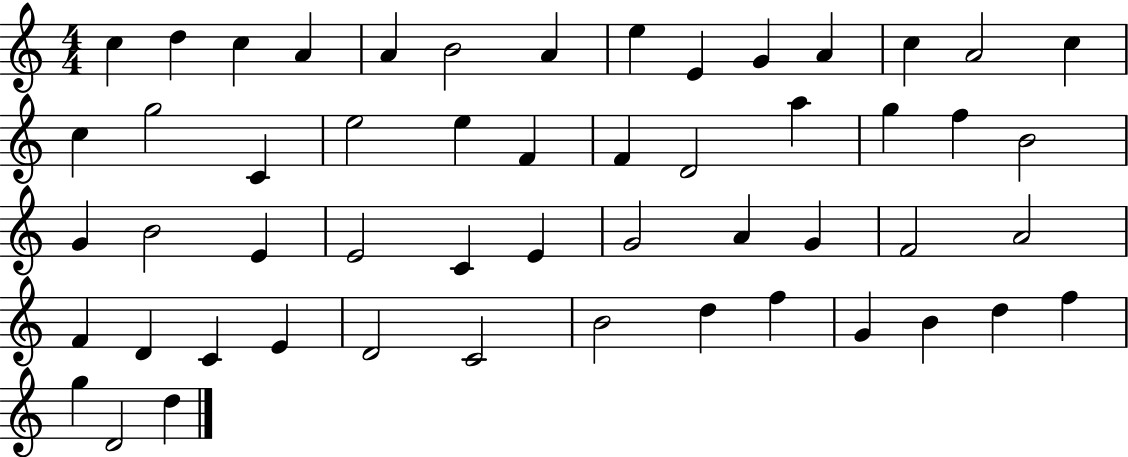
X:1
T:
M:4/4
L:1/8
K:C
c2 d2 c2 A2 | A2 B4 A2 | e2 E2 G2 A2 | c2 A4 c2 |
c2 g4 C2 | e4 e2 F2 | F2 D4 a2 | g2 f2 B4 |
G2 B4 E2 | E4 C2 E2 | G4 A2 G2 | F4 A4 |
F2 D2 C2 E2 | D4 C4 | B4 d2 f2 | G2 B2 d2 f2 |
g2 D4 d2 |]